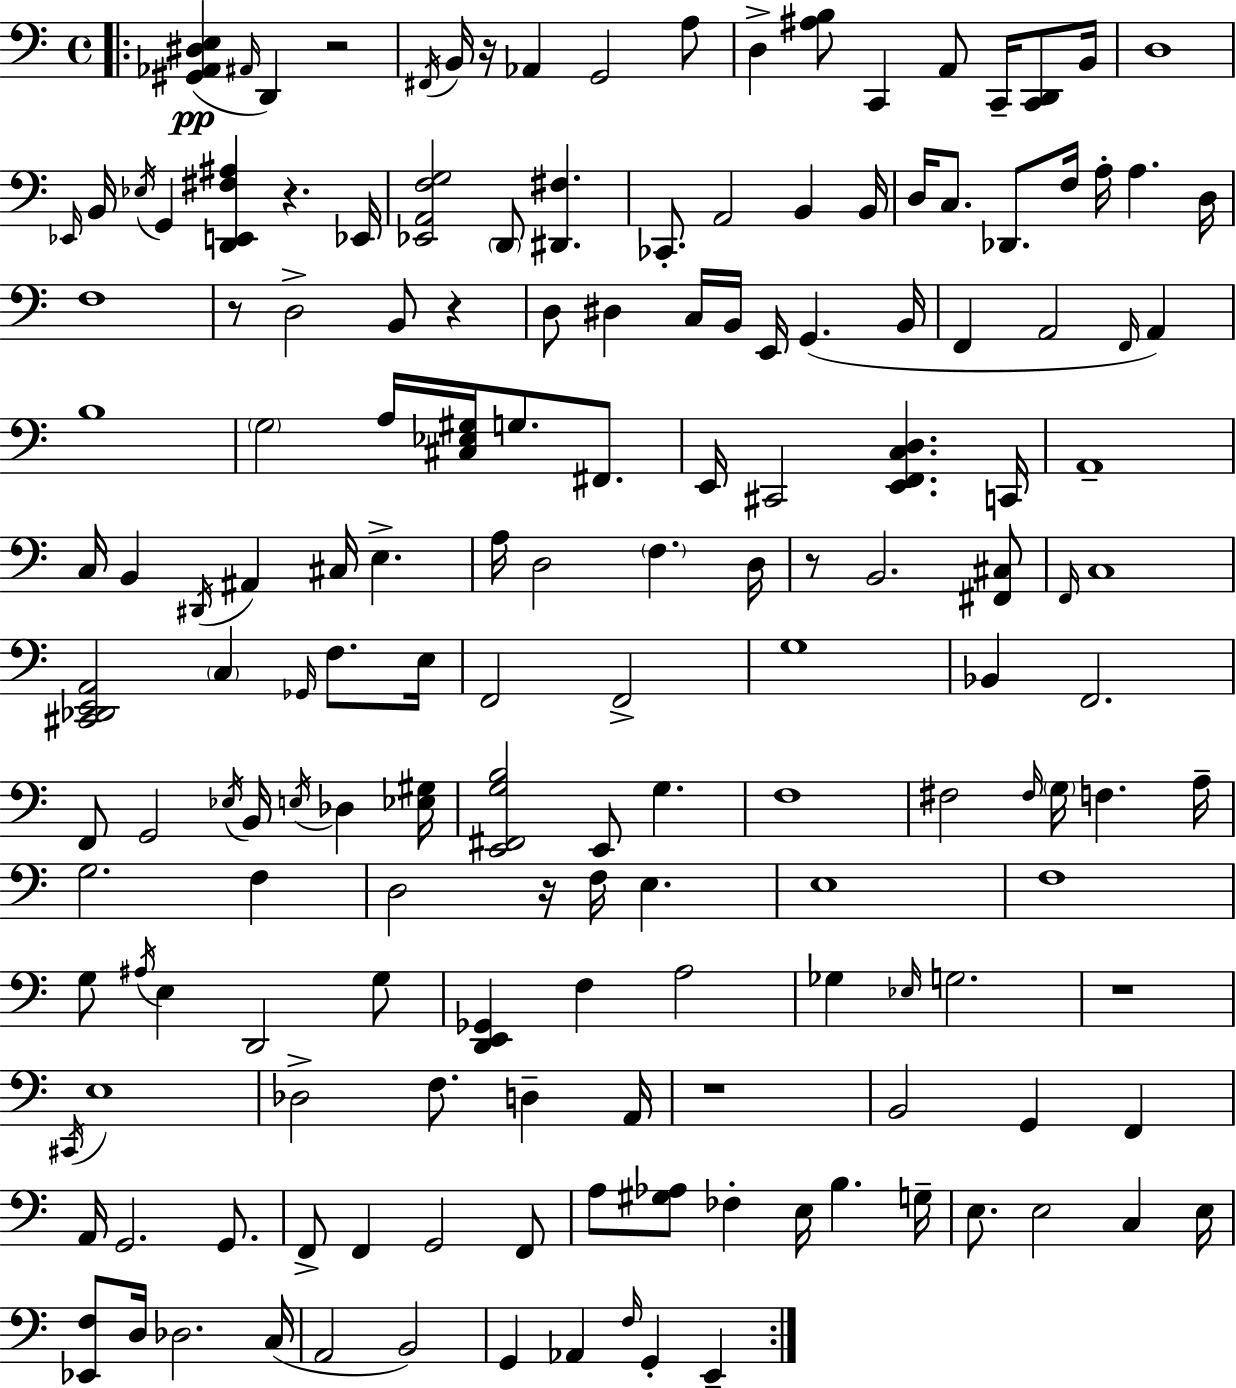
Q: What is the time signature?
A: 4/4